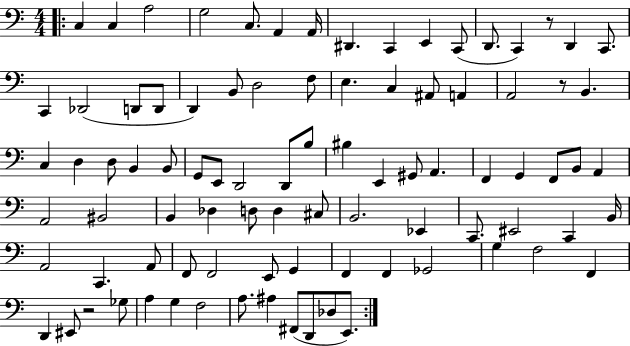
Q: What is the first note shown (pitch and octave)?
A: C3